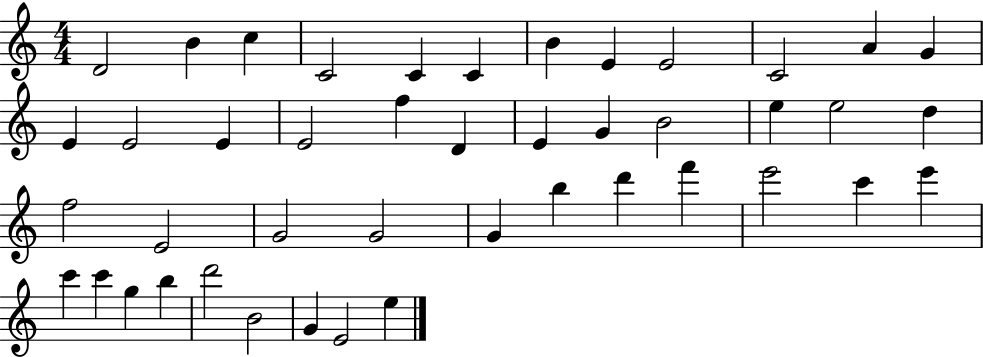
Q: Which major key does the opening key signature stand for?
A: C major